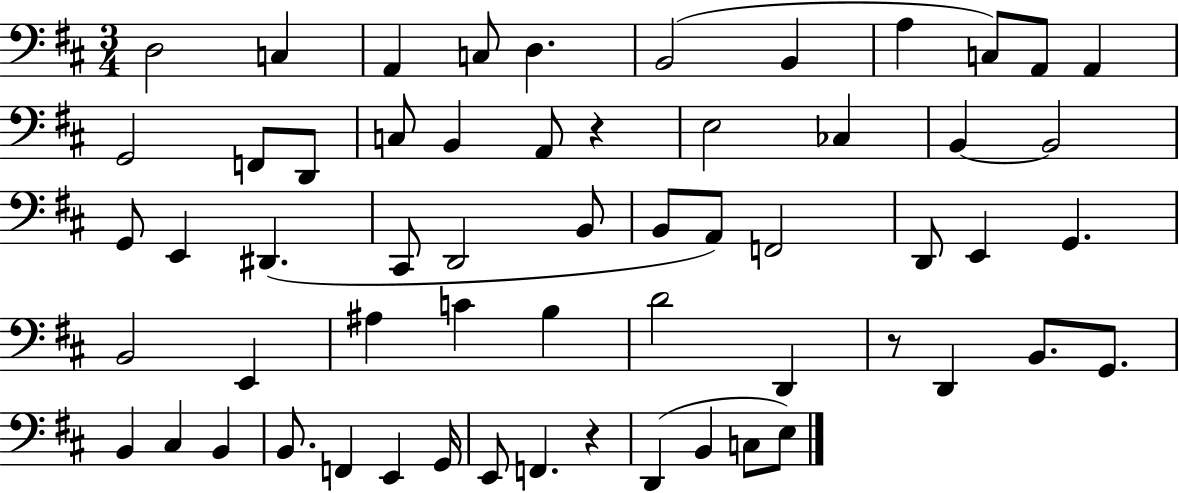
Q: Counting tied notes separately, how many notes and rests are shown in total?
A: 59